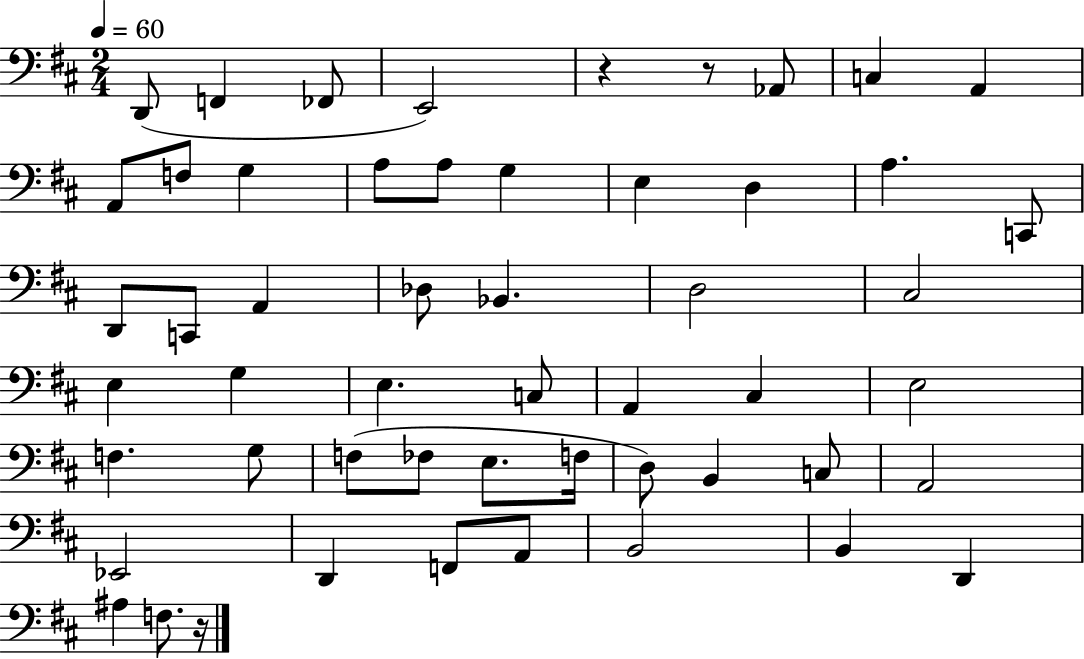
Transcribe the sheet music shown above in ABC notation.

X:1
T:
M:2/4
L:1/8
Q:1/4=60
K:D clef=bass
(D,, =F,,2 _F,, | E,,4) | z2 z _A,, | =C,2 A,,2 |
A,, =F, G,2 | A, A, G,2 | E,2 D,2 | A,3 =C,, |
D,, =C,, A,,2 | _D, _B,,3 | D,4 | C,4 |
E,2 G,2 | E,3 =C, | A,,2 C,2 | E,4 |
=F,3 G, | (=F, _F, E,3/2 =F,/2 | D,) B,,2 =C, | A,,4 |
_E,,4 | D,,2 =F,, A,, | B,,4 | B,,2 D,,2 |
^A,2 =F,3/2 z/2 |]